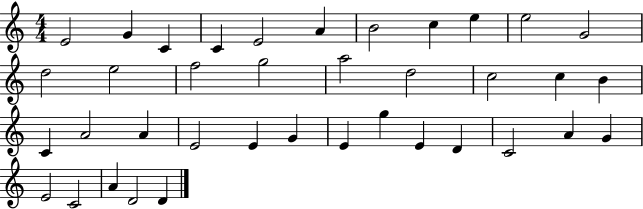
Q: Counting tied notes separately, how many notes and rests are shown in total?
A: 38